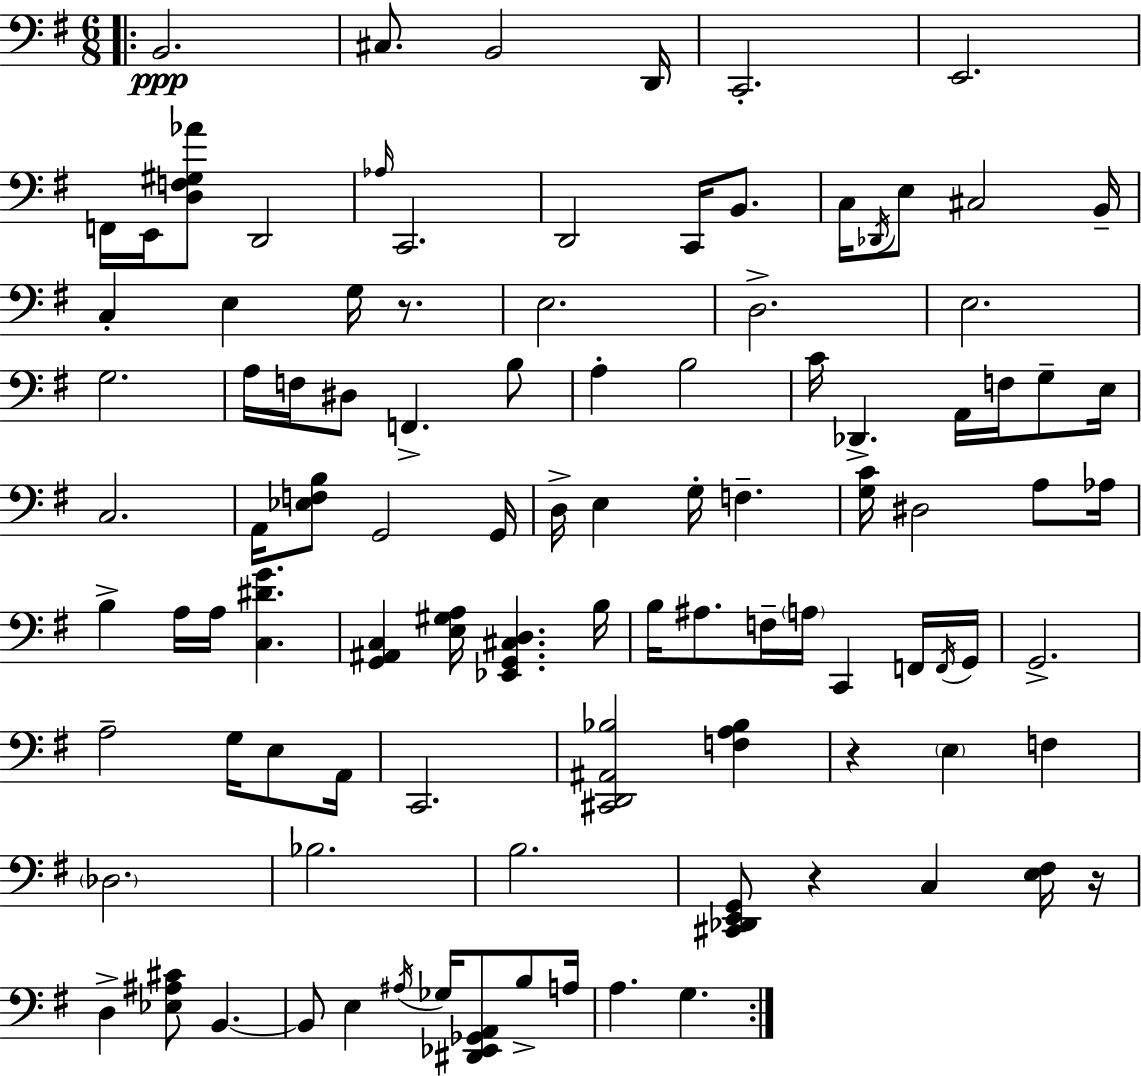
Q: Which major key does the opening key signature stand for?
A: G major